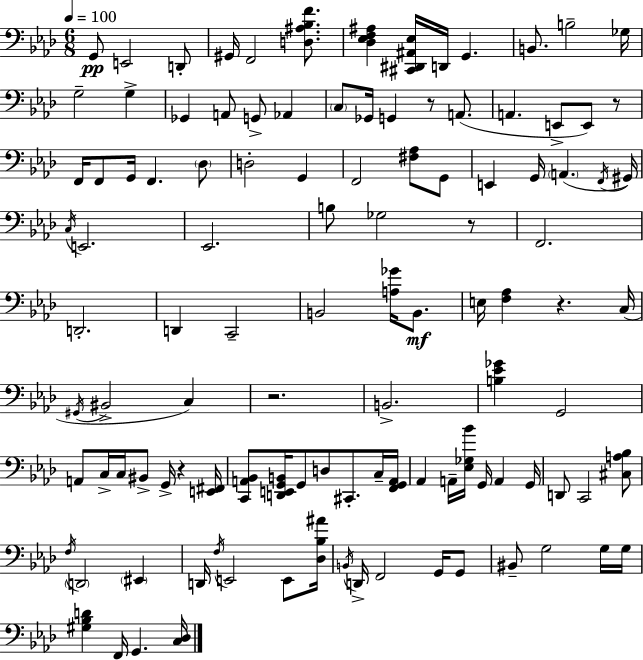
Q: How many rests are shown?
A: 6